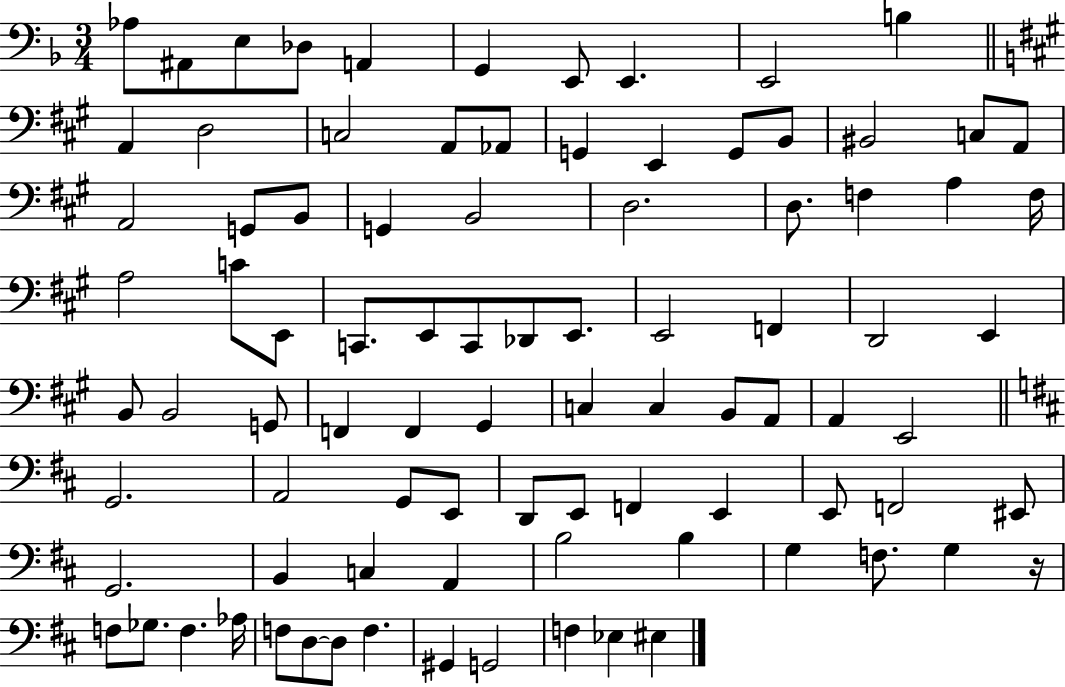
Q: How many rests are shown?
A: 1